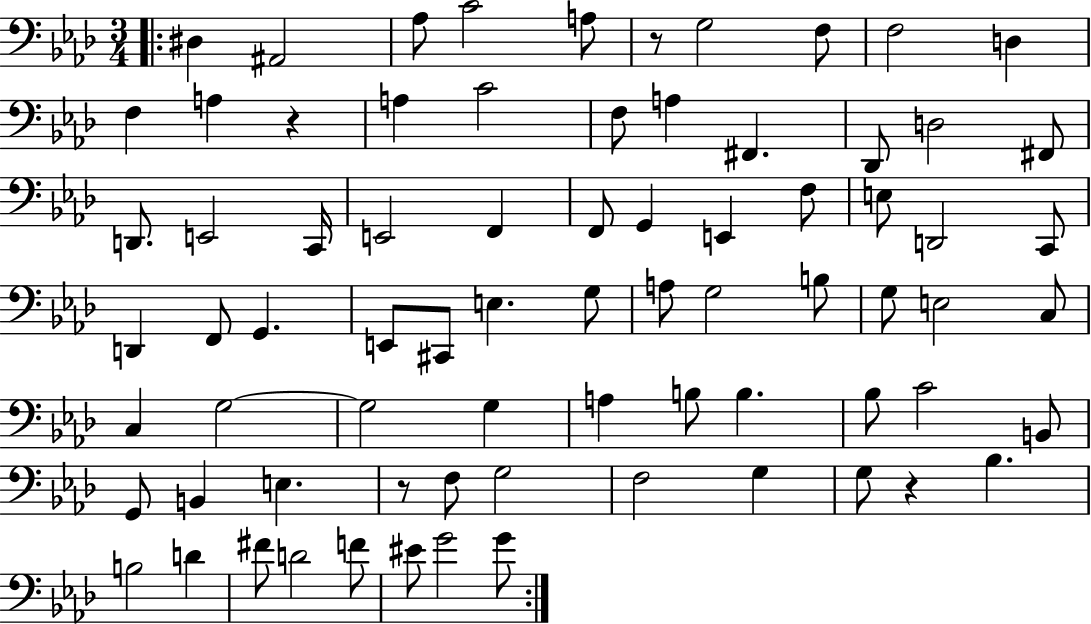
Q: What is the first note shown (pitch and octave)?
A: D#3